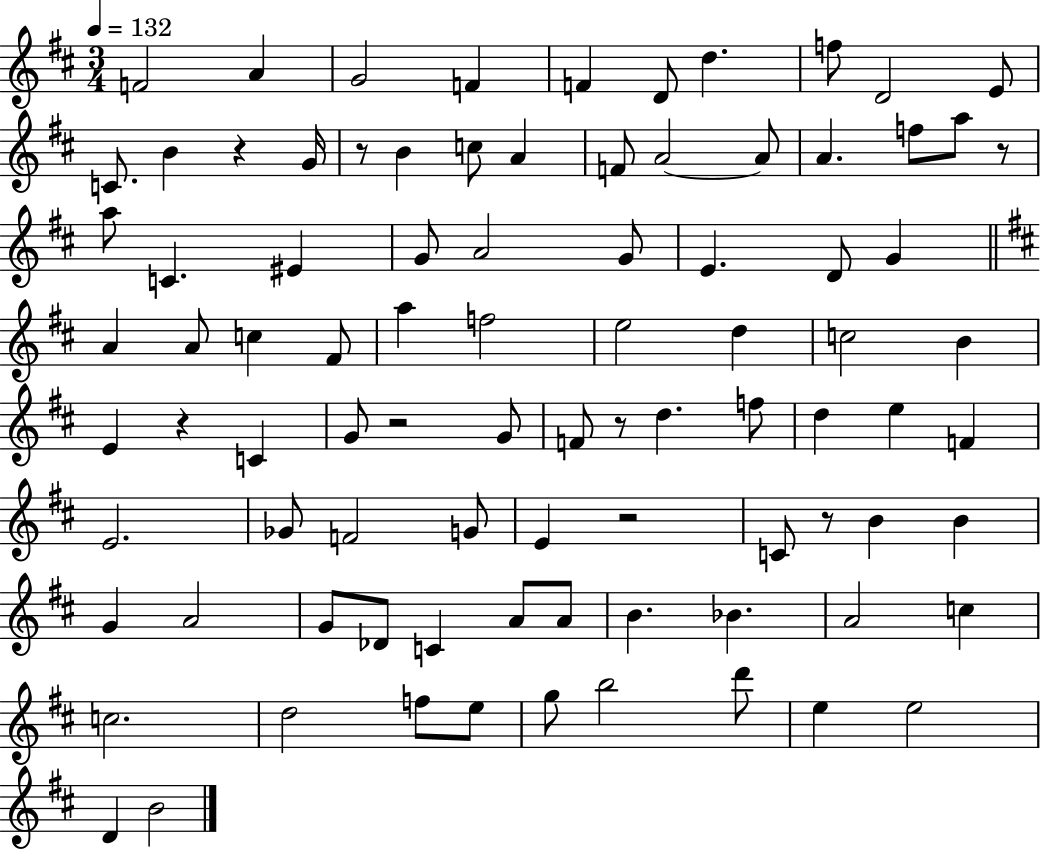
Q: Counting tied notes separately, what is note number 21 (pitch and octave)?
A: F5